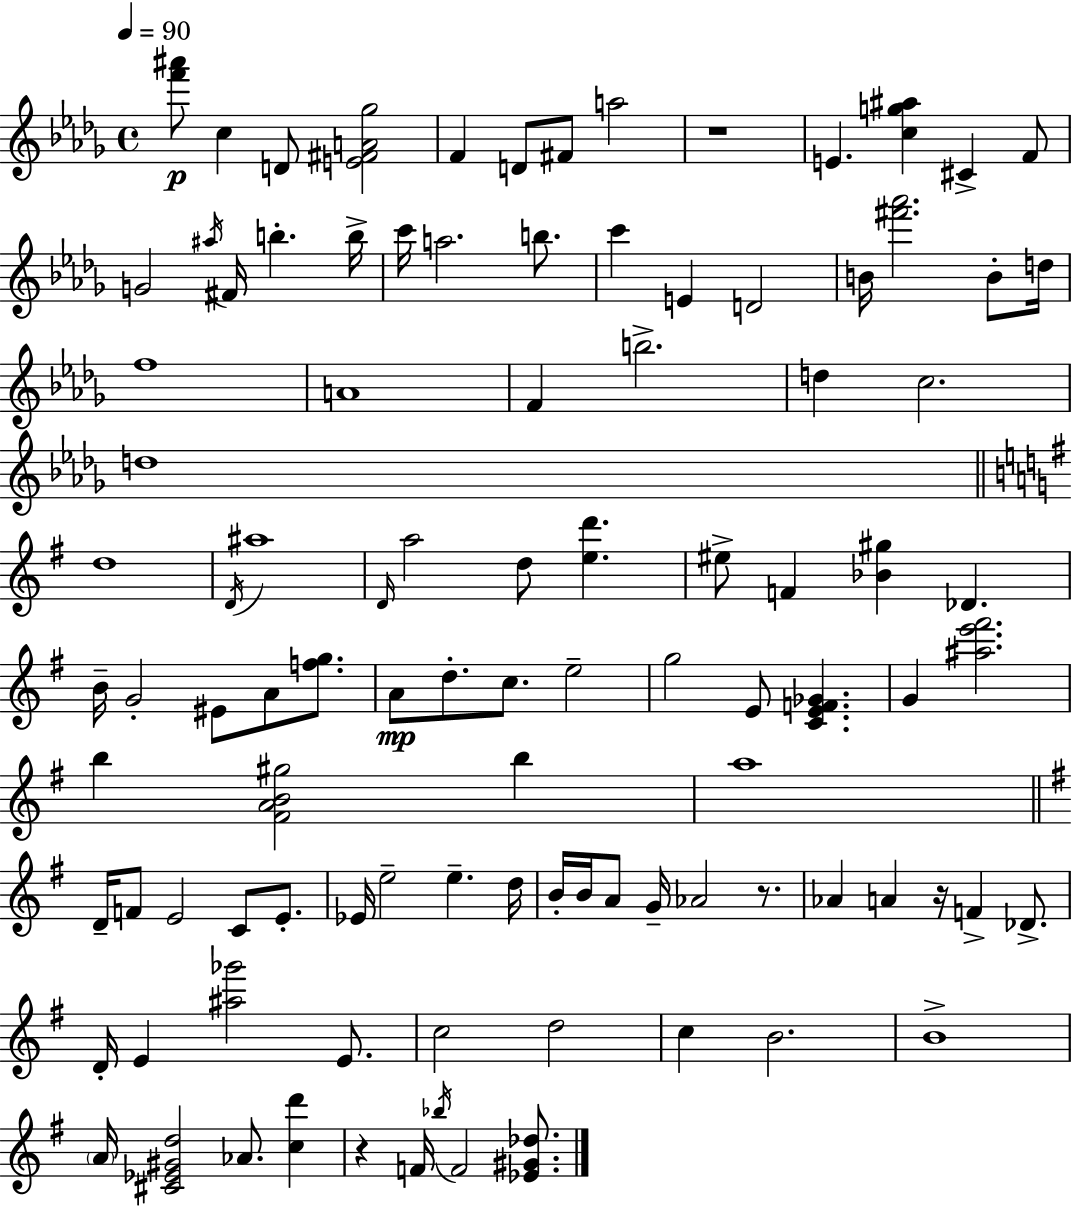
[F6,A#6]/e C5/q D4/e [E4,F#4,A4,Gb5]/h F4/q D4/e F#4/e A5/h R/w E4/q. [C5,G5,A#5]/q C#4/q F4/e G4/h {A#5/s} F#4/s B5/q. B5/s C6/s A5/h. B5/e. C6/q E4/q D4/h B4/s [F#6,Ab6]/h. B4/e D5/s F5/w A4/w F4/q B5/h. D5/q C5/h. D5/w D5/w {D4/s} A#5/w {D4/s} A5/h D5/e [E5,D6]/q. E#5/e F4/q [Bb4,G#5]/q Db4/q. B4/s G4/h E#4/e A4/e [F5,G5]/e. A4/e D5/e. C5/e. E5/h G5/h E4/e [C4,E4,F4,Gb4]/q. G4/q [A#5,E6,F#6]/h. B5/q [F#4,A4,B4,G#5]/h B5/q A5/w D4/s F4/e E4/h C4/e E4/e. Eb4/s E5/h E5/q. D5/s B4/s B4/s A4/e G4/s Ab4/h R/e. Ab4/q A4/q R/s F4/q Db4/e. D4/s E4/q [A#5,Gb6]/h E4/e. C5/h D5/h C5/q B4/h. B4/w A4/s [C#4,Eb4,G#4,D5]/h Ab4/e. [C5,D6]/q R/q F4/s {Bb5/s} F4/h [Eb4,G#4,Db5]/e.